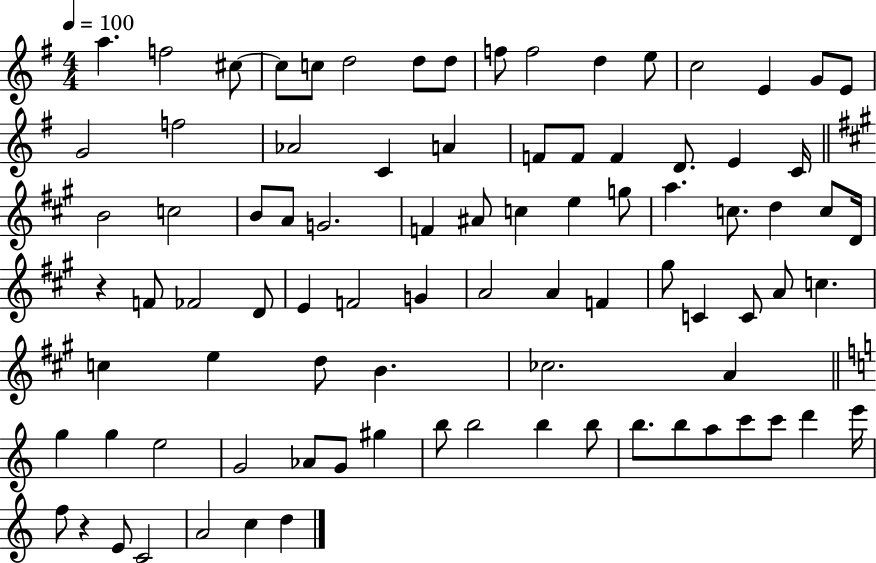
{
  \clef treble
  \numericTimeSignature
  \time 4/4
  \key g \major
  \tempo 4 = 100
  a''4. f''2 cis''8~ | cis''8 c''8 d''2 d''8 d''8 | f''8 f''2 d''4 e''8 | c''2 e'4 g'8 e'8 | \break g'2 f''2 | aes'2 c'4 a'4 | f'8 f'8 f'4 d'8. e'4 c'16 | \bar "||" \break \key a \major b'2 c''2 | b'8 a'8 g'2. | f'4 ais'8 c''4 e''4 g''8 | a''4. c''8. d''4 c''8 d'16 | \break r4 f'8 fes'2 d'8 | e'4 f'2 g'4 | a'2 a'4 f'4 | gis''8 c'4 c'8 a'8 c''4. | \break c''4 e''4 d''8 b'4. | ces''2. a'4 | \bar "||" \break \key a \minor g''4 g''4 e''2 | g'2 aes'8 g'8 gis''4 | b''8 b''2 b''4 b''8 | b''8. b''8 a''8 c'''8 c'''8 d'''4 e'''16 | \break f''8 r4 e'8 c'2 | a'2 c''4 d''4 | \bar "|."
}